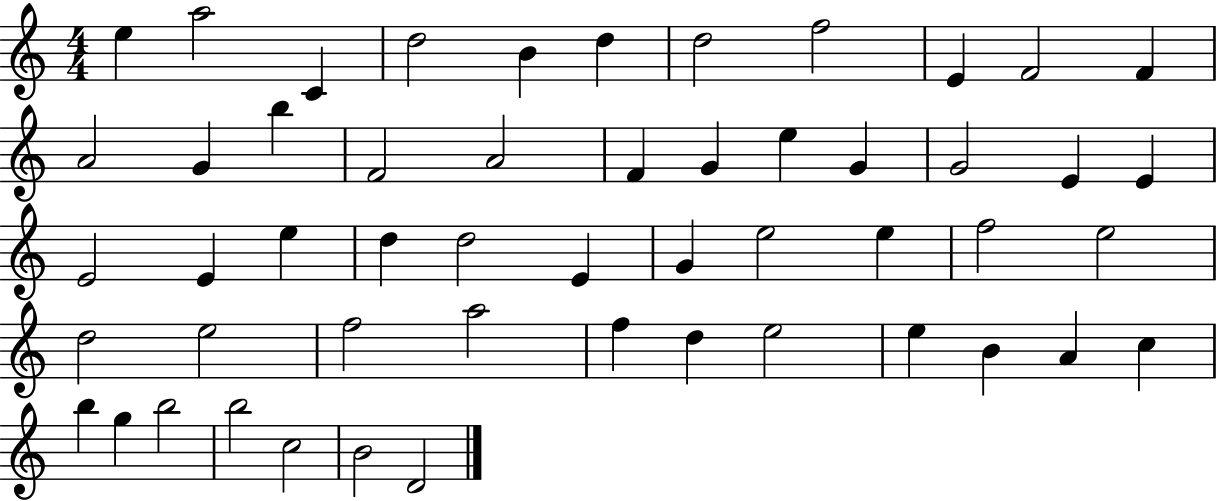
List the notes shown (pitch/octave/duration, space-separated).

E5/q A5/h C4/q D5/h B4/q D5/q D5/h F5/h E4/q F4/h F4/q A4/h G4/q B5/q F4/h A4/h F4/q G4/q E5/q G4/q G4/h E4/q E4/q E4/h E4/q E5/q D5/q D5/h E4/q G4/q E5/h E5/q F5/h E5/h D5/h E5/h F5/h A5/h F5/q D5/q E5/h E5/q B4/q A4/q C5/q B5/q G5/q B5/h B5/h C5/h B4/h D4/h